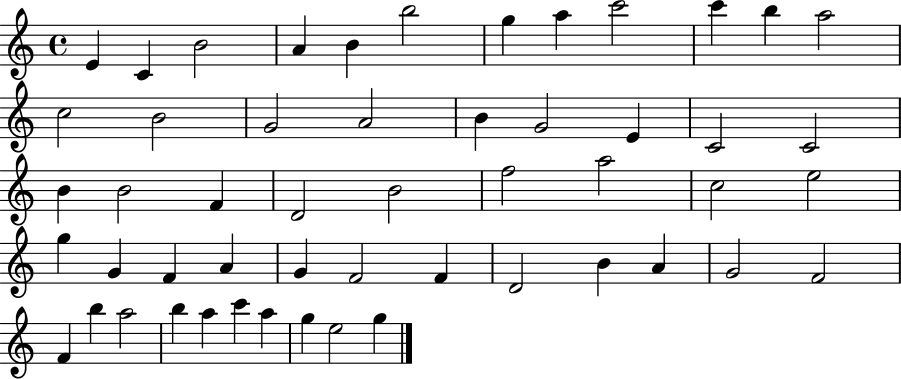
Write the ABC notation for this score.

X:1
T:
M:C
L:1/8
K:C
E2 C2 B4 | A2 B2 b4 | g2 a2 c'4 | c'2 b2 a4 |
c4 B4 | G4 A4 | B2 G4 E2 | C4 C4 |
B2 B4 F2 | D4 B4 | f4 a4 | c4 e4 |
g2 G2 F2 A2 | G2 F4 F2 | D4 B2 A2 | G4 F4 |
F2 b2 a4 | b2 a2 c'2 a2 | g2 e4 g2 |]